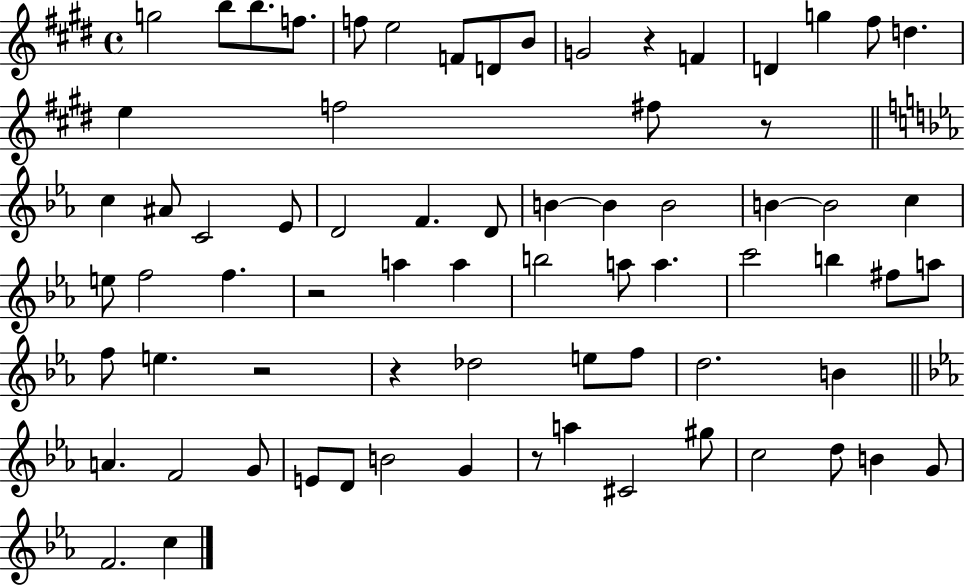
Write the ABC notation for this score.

X:1
T:
M:C
L:1/8
K:E
=g4 b b3/2 =f3/2 | =f e4 =F =D B | =G4 z2 =F2 | =D2 =g2 f =d3 |
e2 =f4 ^f z ||
K:Eb
c2 ^A C4 E | D4 F3 D | =B2- =B2 =B4 | =B2- =B4 c2 |
=e f4 f3 | z4 =a2 =a2 | =b4 =a =a3 | c'4 =b2 ^f =a |
f =e3 z4 | z2 _d4 =e f | d6 =B2 ||
K:Cm
=A3 F4 G | =E D =B4 G2 | z =a2 ^C4 ^g | c4 d =B2 G |
F6 c2 |]